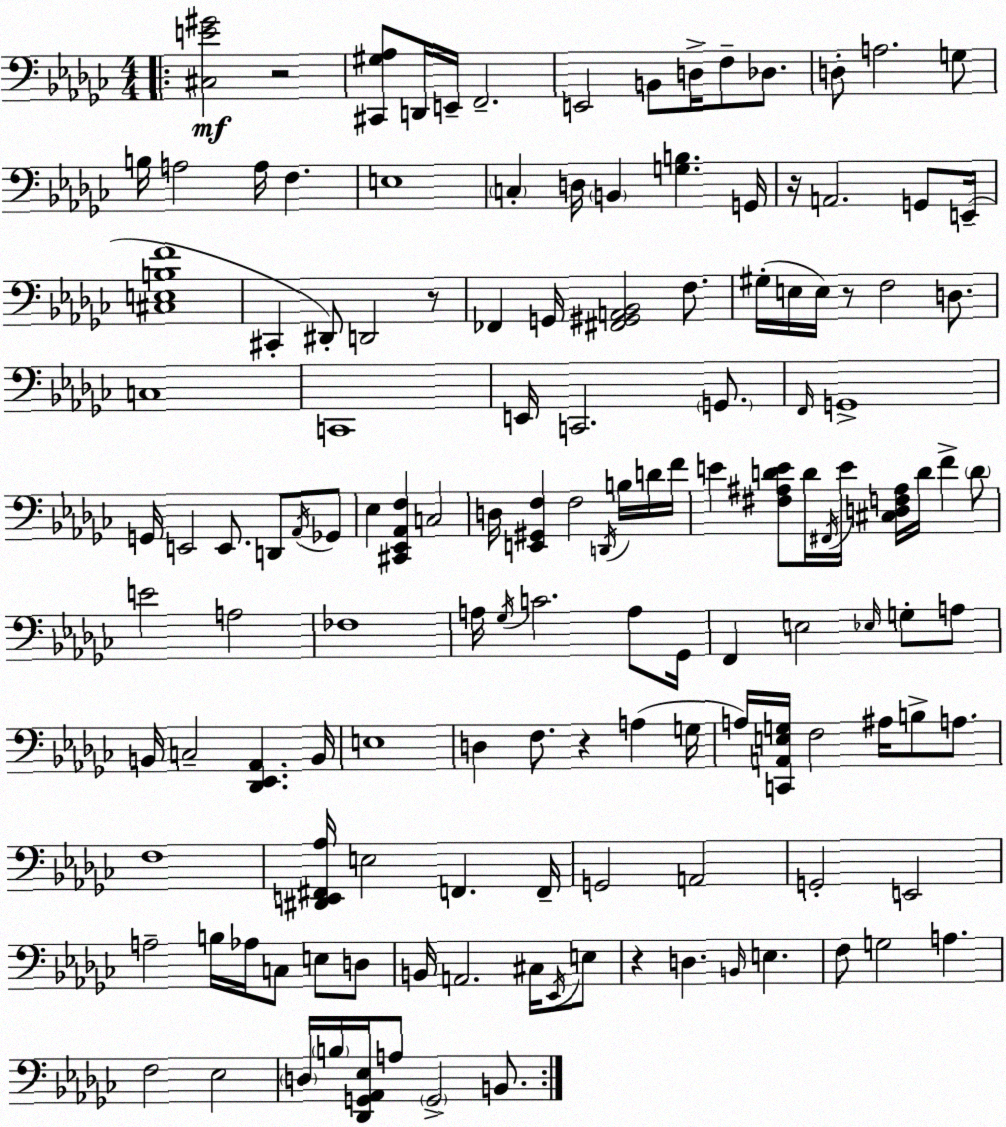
X:1
T:
M:4/4
L:1/8
K:Ebm clef=bass
|: !mf![^C,=E^G]4 z4 | [^C,,^G,A,] =D,,/2 !tenuto!=E,,/2 !tenuto!F,,6 | =E,,4 =B,, !accent!=D,/2 !tenuto!F, _D,3/2 | .=D, =A,6 =G, |
=B,/2 =A,4 =A,/2 F,3 | =E,8 | .=C,2 =D,/2 =B,,2 [=G,=B,]3 =G,,/2 | z/2 =A,,6 =G,, (!tenuto!=E,,/2 |
[^C,=E,=B,F]8 | .^C,,2 .^D,,) =D,,4 z | _F,,2 =G,,/2 [^F,,^G,,=A,,B,,]4 =F,3/2 | (.^G,/2 =E,/2 =E,/2) z F,4 =D,3/2 |
=C,8 | =C,,8 | =E,,/2 =C,,6 =G,,3/2 | {F,,/2} !accent!=G,,8 |
=G,,/2 =E,,4 =E,,3/2 =D,, {/A,,/2} _G,, | E,2 [^C,,E,,A,,F,]2 =C,4 | =D,/2 [=E,,^G,,F,]2 F,4 {/=D,,/2} =B,/2 =D/2 F/2 | =E2 [^F,^A,=D=E] =D/2 {/^F,,/2} =E/2 [^C,=D,=F,^A,]/2 =D/2 !accent!=F2 =D |
=E4 =A,4 | _F,8 | =A,/2 {/G,/2} =C6 =A, G,,/2 | F,,2 =E,4 {_E,/2} .=G, =A, |
=B,,/2 !tenuto!=C,4 [D,,E,,A,,]3 =B,,/2 | =E,8 | =D,2 F,3/2 z2 (=A,2 =G,/2 | =A,/2) [=C,,=A,,=E,=G,]/2 F,4 ^A,/2 !accent!=B, =A,3/2 |
F,8 | [^D,,=E,,^F,,A,]/2 =E,4 =F,,3 !tenuto!=F,,/2 | =G,,4 =A,,4 | .=G,,4 =E,,4 |
!tenuto!=A,4 =B,/2 _A,/2 =C, =E, =D, | =B,,/2 =A,,6 ^C,/2 {/E,,/2} =E, | z2 =D,3 {=B,,/2} =E,3 | F, =G,4 =A,3 |
F,4 E,4 | =D,/2 =B,/2 [_D,,=G,,A,,E,]/2 =A, !accent!=G,,4 =B,,3/2 :|